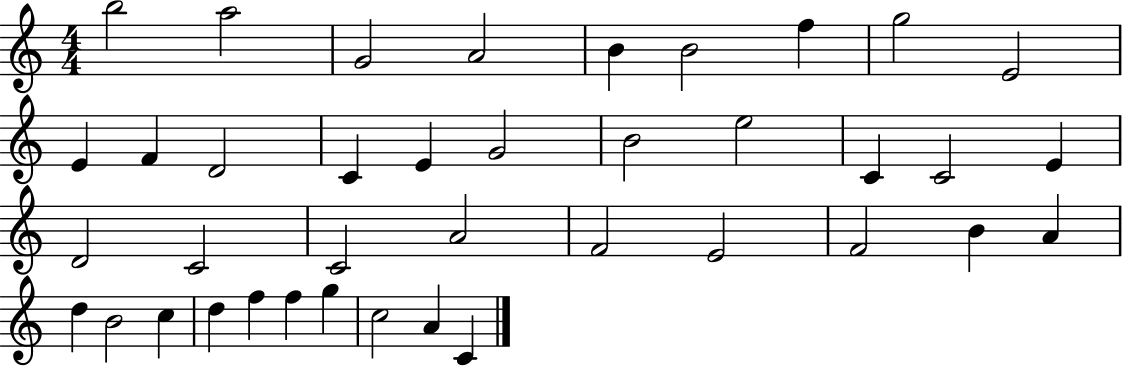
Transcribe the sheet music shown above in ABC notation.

X:1
T:
M:4/4
L:1/8
K:C
b4 a4 | G4 A4 | B2 B4 f2 | g4 E4 |
E2 F2 D4 | C2 E2 G4 | B4 e4 | C2 C4 E2 |
D4 C4 | C4 A4 | F4 E4 | F4 B2 A2 |
d2 B4 c2 | d2 f2 f2 g2 | c4 A2 C2 |]